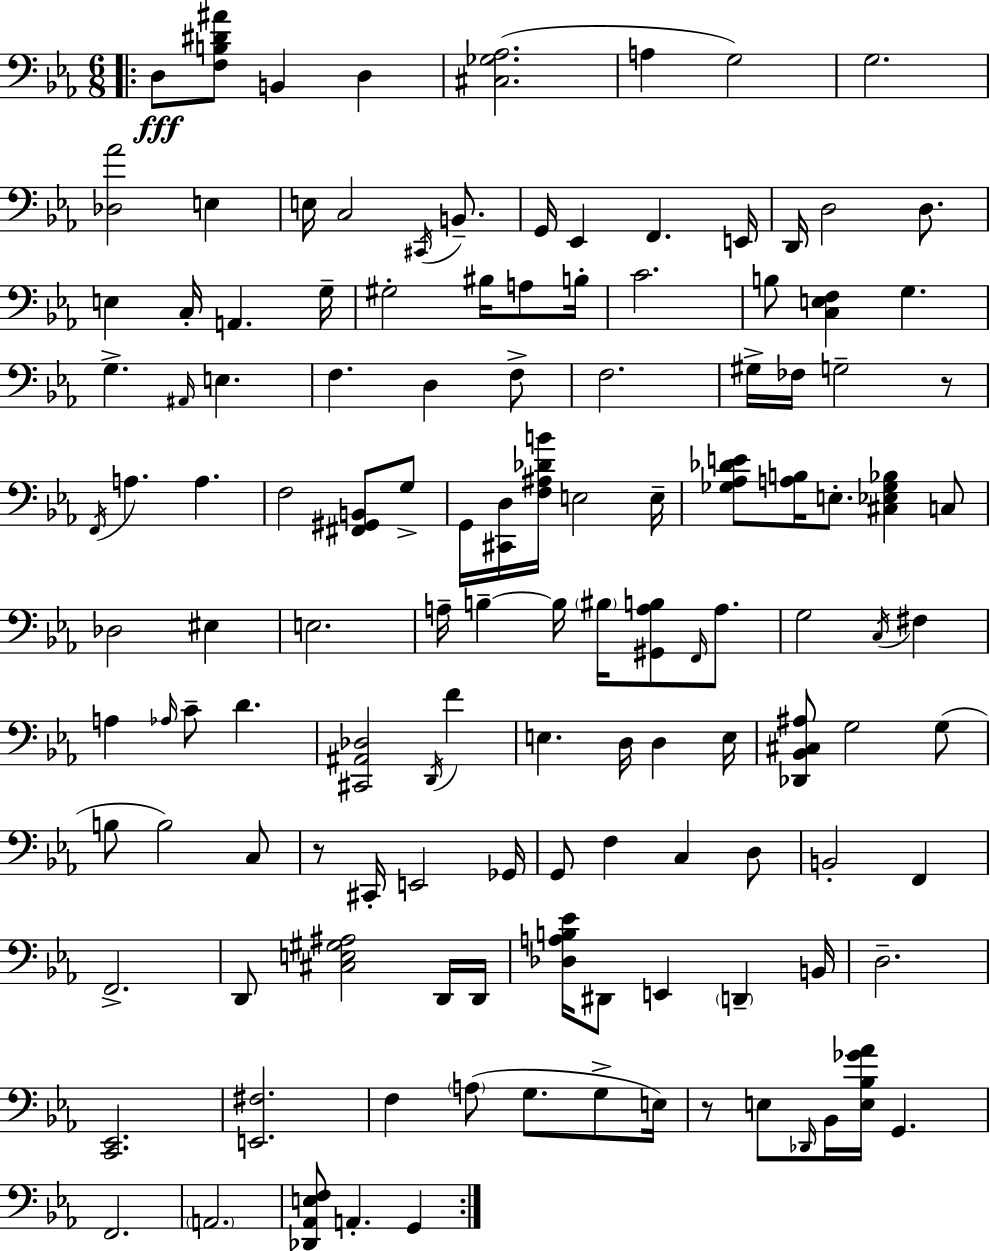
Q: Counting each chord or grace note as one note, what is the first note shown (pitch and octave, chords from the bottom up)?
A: D3